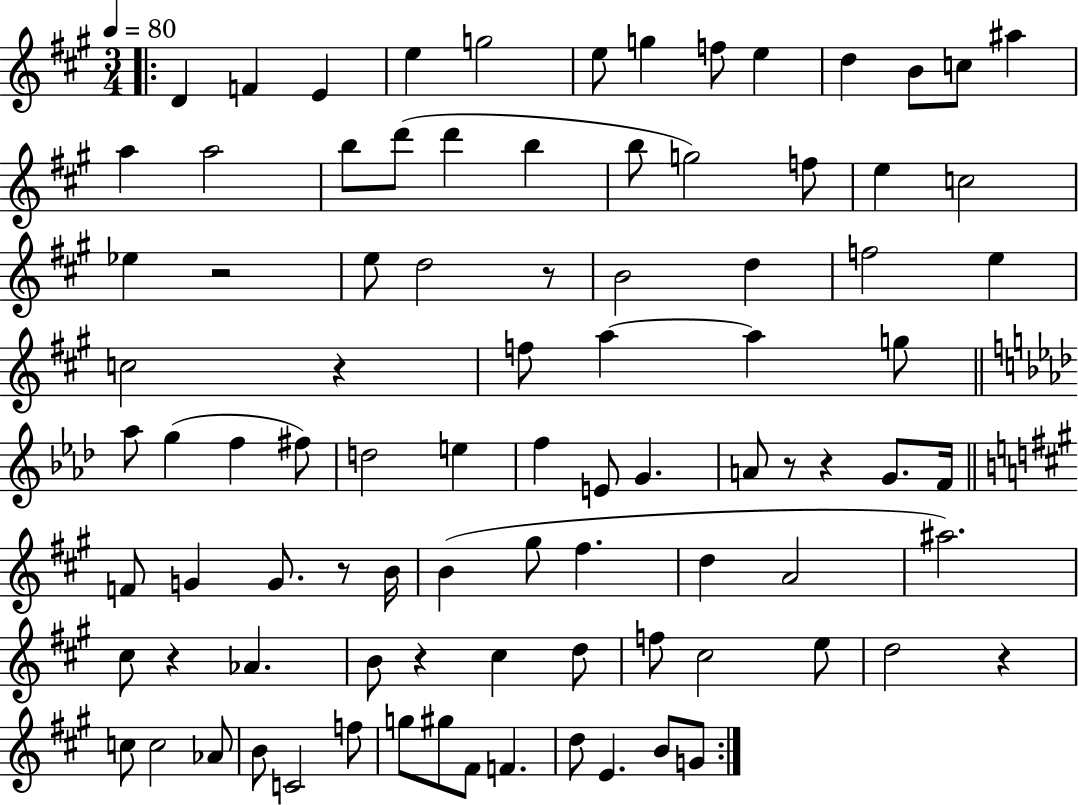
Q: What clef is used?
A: treble